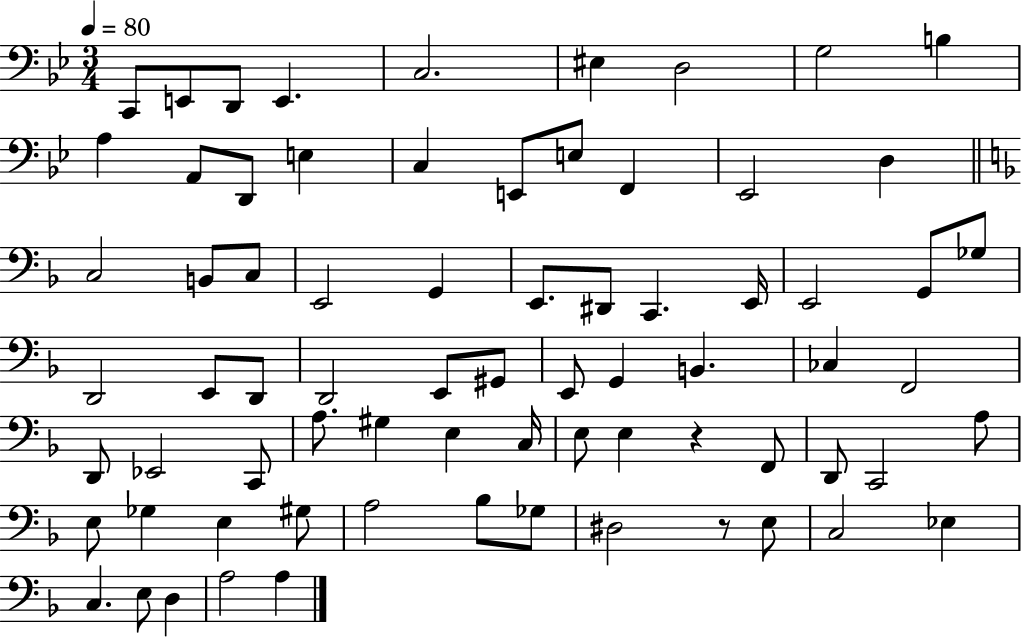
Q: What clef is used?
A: bass